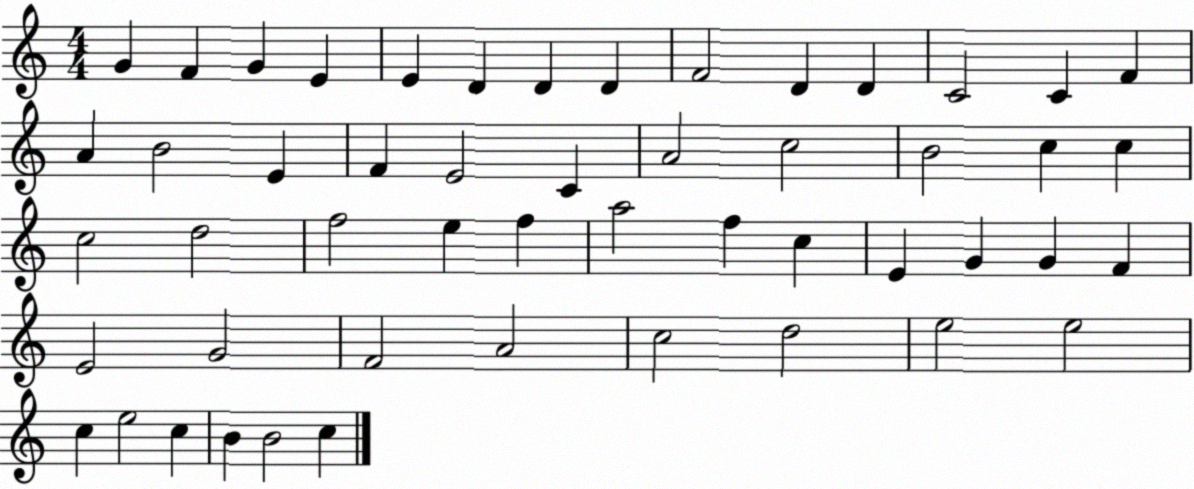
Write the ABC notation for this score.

X:1
T:
M:4/4
L:1/8
K:C
G2 F2 G2 E2 | E2 D2 D2 D2 | F4 D2 D2 | C4 C2 F2 |
A2 B4 E2 | F2 E4 C2 | A4 c4 | B4 c2 c2 |
c4 d4 | f4 e2 f2 | a4 f2 c2 | E2 G2 G2 F2 |
E4 G4 | F4 A4 | c4 d4 | e4 e4 |
c2 e4 c2 | B2 B4 c2 |]